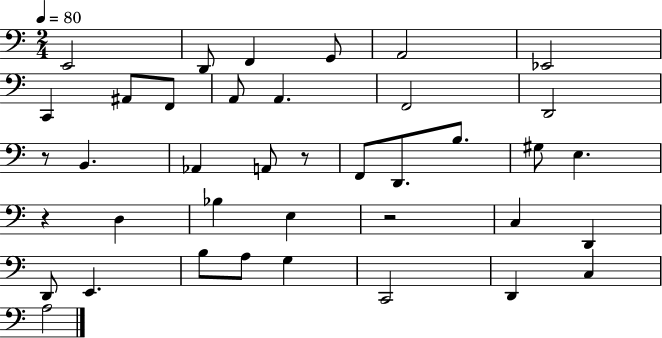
E2/h D2/e F2/q G2/e A2/h Eb2/h C2/q A#2/e F2/e A2/e A2/q. F2/h D2/h R/e B2/q. Ab2/q A2/e R/e F2/e D2/e. B3/e. G#3/e E3/q. R/q D3/q Bb3/q E3/q R/h C3/q D2/q D2/e E2/q. B3/e A3/e G3/q C2/h D2/q C3/q A3/h